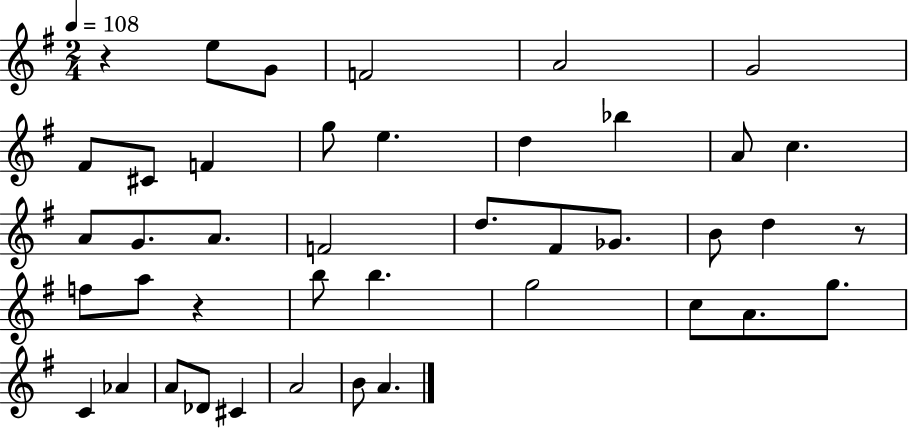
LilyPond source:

{
  \clef treble
  \numericTimeSignature
  \time 2/4
  \key g \major
  \tempo 4 = 108
  r4 e''8 g'8 | f'2 | a'2 | g'2 | \break fis'8 cis'8 f'4 | g''8 e''4. | d''4 bes''4 | a'8 c''4. | \break a'8 g'8. a'8. | f'2 | d''8. fis'8 ges'8. | b'8 d''4 r8 | \break f''8 a''8 r4 | b''8 b''4. | g''2 | c''8 a'8. g''8. | \break c'4 aes'4 | a'8 des'8 cis'4 | a'2 | b'8 a'4. | \break \bar "|."
}